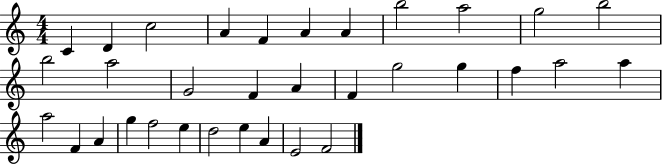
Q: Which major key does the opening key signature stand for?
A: C major